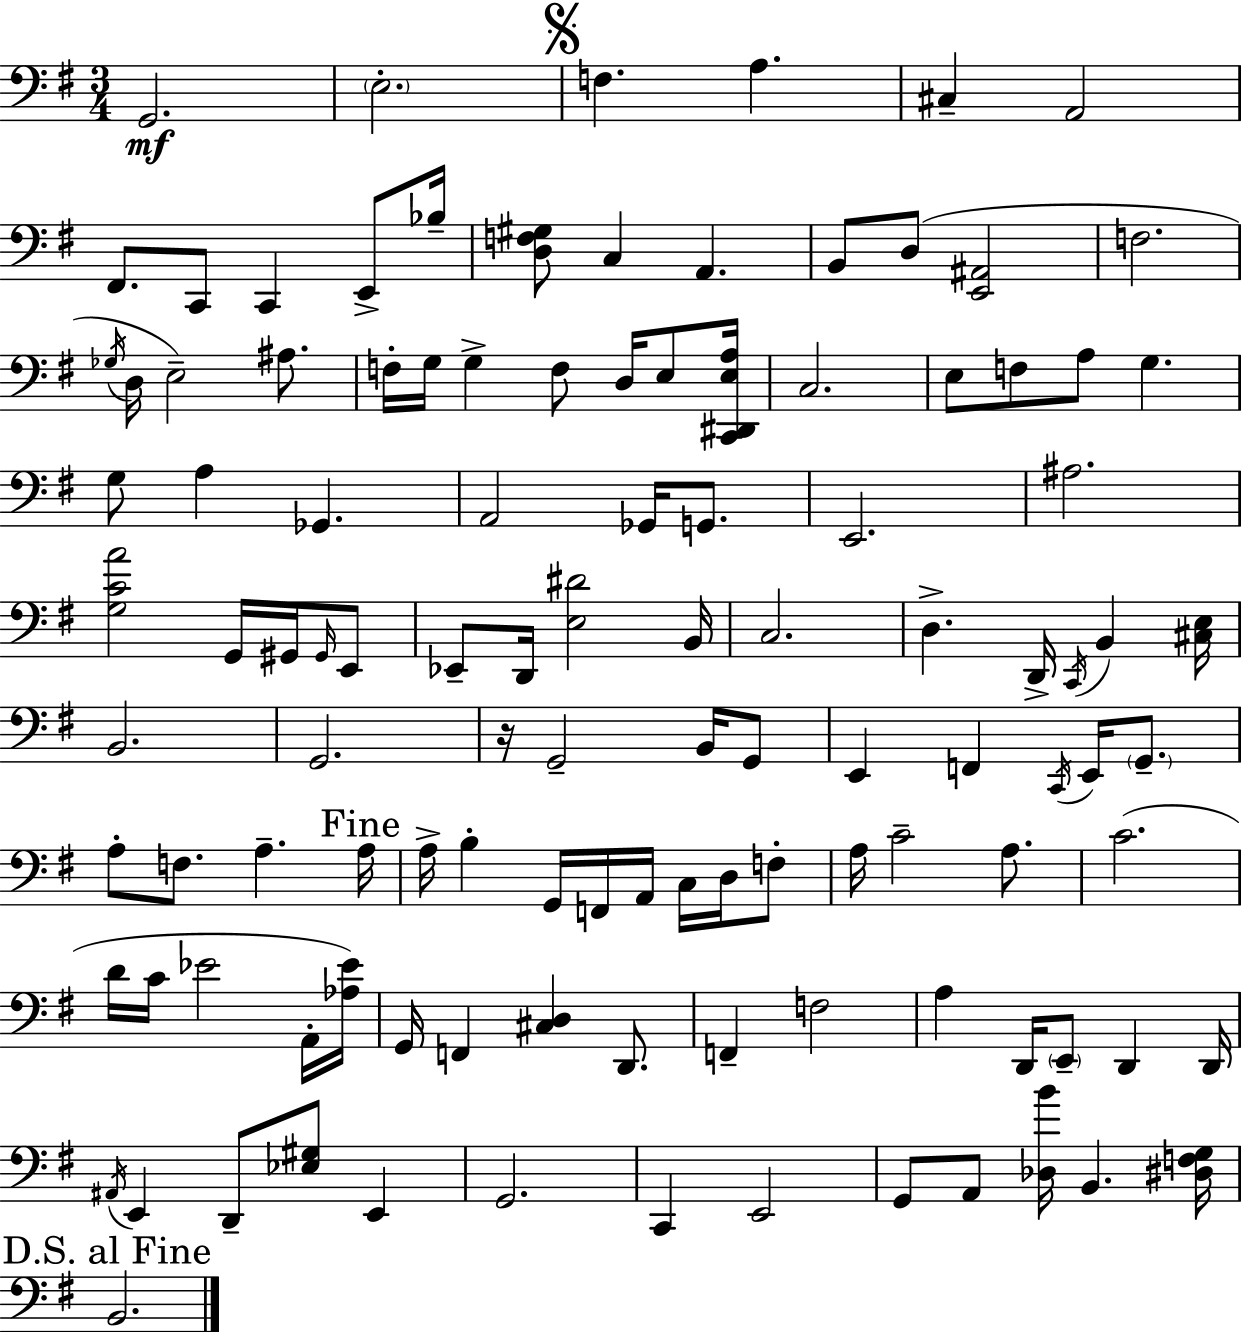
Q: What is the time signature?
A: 3/4